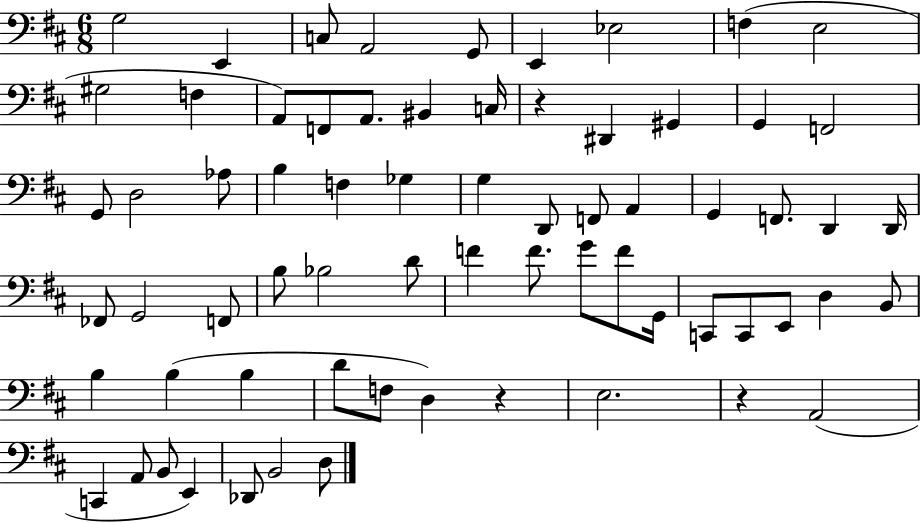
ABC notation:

X:1
T:
M:6/8
L:1/8
K:D clef=bass
G,4 E,,2 | =C, A,,4 G,, | E,,2 _E,4 | (=F,2 E,4 |
^G,4 =F,2 | A,,) =F,, A,,3/2 ^B,,2 =C,/2 | z2 ^D,,2 ^G,,2 | G,,2 =F,,4 |
G,, D,4 _A, | B,2 =F,2 _G,2 | G,2 D,, =F,, A,,2 | G,,2 =F,,3/2 D,,2 D,,/2 |
_F,, G,,4 =F,, | B, _B,4 D | =F2 =F3/2 G =F G,,/2 | =C,, =C,, E,, D,2 B,, |
B,2 (B,2 B,2 | D =F, D,2) z2 | E,6 | z2 (A,,4 |
=C,,2 A,, B,, E,,2) | _D,, B,,4 =D, |]